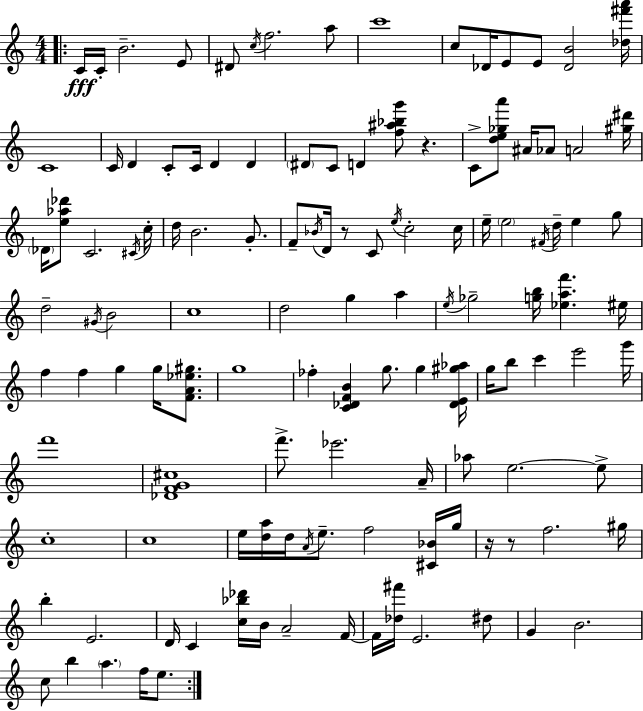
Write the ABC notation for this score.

X:1
T:
M:4/4
L:1/8
K:Am
|: !fff!C/2 .C/2 !tenuto!B6 E | ^D {/c/2} f6 a | c'8 | c _D/2 E E [_DB]4 [_d^f'a']/2 |
C8 | C/2 D2 .C C/2 D2 D2 | ^D C =D2 [f^a_bg'] z3 | !accent!C [de_ga'] ^A/2 _A =A4 [^g^d']/2 |
_D/2 [e_a_d'] C6 {/^C/2} .=c/2 | d/2 B6 .G3/2 | !tenuto!F {/_B/2} D/2 z C {/e/2} .c4 c/2 | !tenuto!e/2 e4 {/^F/2} !tenuto!d/2 e2 g |
!tenuto!d4 {/^G/2} B4 | c8 | d4 g2 a2 | {/e/2} !tenuto!_g4 [=gb]/2 [_eaf']3 ^e/2 |
f2 f2 g2 g/2 [FA_e^g]3/2 | g8 | ._f2 [C_D=FB]2 g3/2 g2 [_DE^g_a]/2 | g/2 b c'2 e'4 g'/2 |
f'8 | [_DFG^c]8 | !accent!f'3/2 _e'6 !tenuto!A/2 | _a e6- !accent!e |
.c8 | c8 | e/2 [da]/2 d/2 {/A/2} !tenuto!e3/2 f4 [^C_B]/2 g/2 | z/2 z f6 ^g/2 |
.b2 E6 | D/2 C2 [c_b_d']/2 =B/2 !tenuto!A4 F/2- | F/2 [_d^f']/2 E6 ^d | G2 B6 |
c b2 a3 f/2 e3/2 :|